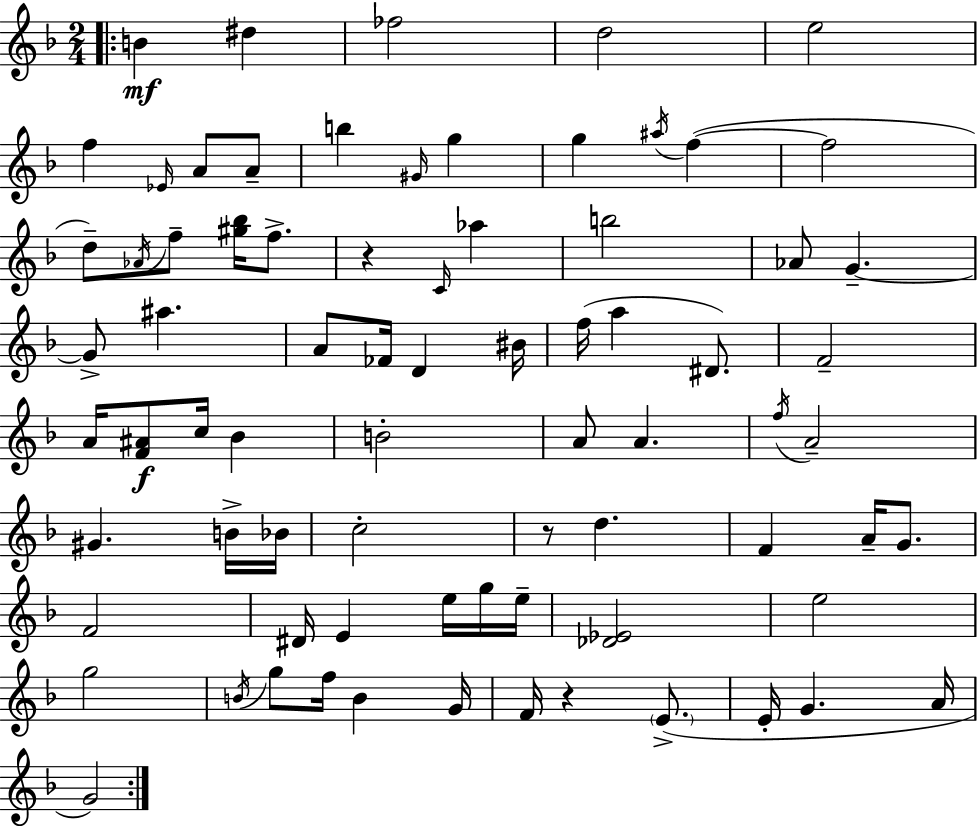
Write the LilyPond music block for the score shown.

{
  \clef treble
  \numericTimeSignature
  \time 2/4
  \key d \minor
  \repeat volta 2 { \bar ".|:" b'4\mf dis''4 | fes''2 | d''2 | e''2 | \break f''4 \grace { ees'16 } a'8 a'8-- | b''4 \grace { gis'16 } g''4 | g''4 \acciaccatura { ais''16 } f''4~( | f''2 | \break d''8--) \acciaccatura { aes'16 } f''8-- <gis'' bes''>16 f''8.-> | r4 \grace { c'16 } aes''4 | b''2 | aes'8 g'4.--~ | \break g'8-> ais''4. | a'8 fes'16 d'4 bis'16 | f''16( a''4 dis'8.) | f'2-- | \break a'16 <f' ais'>8\f c''16 bes'4 | b'2-. | a'8 a'4. | \acciaccatura { f''16 } a'2-- | \break gis'4. b'16-> bes'16 | c''2-. | r8 d''4. | f'4 a'16-- g'8. | \break f'2 | dis'16 e'4 e''16 g''16 e''16-- | <des' ees'>2 | e''2 | \break g''2 | \acciaccatura { b'16 } g''8 f''16 b'4 g'16 | f'16 r4 \parenthesize e'8.->( | e'16-. g'4. a'16 | \break g'2) | }
}